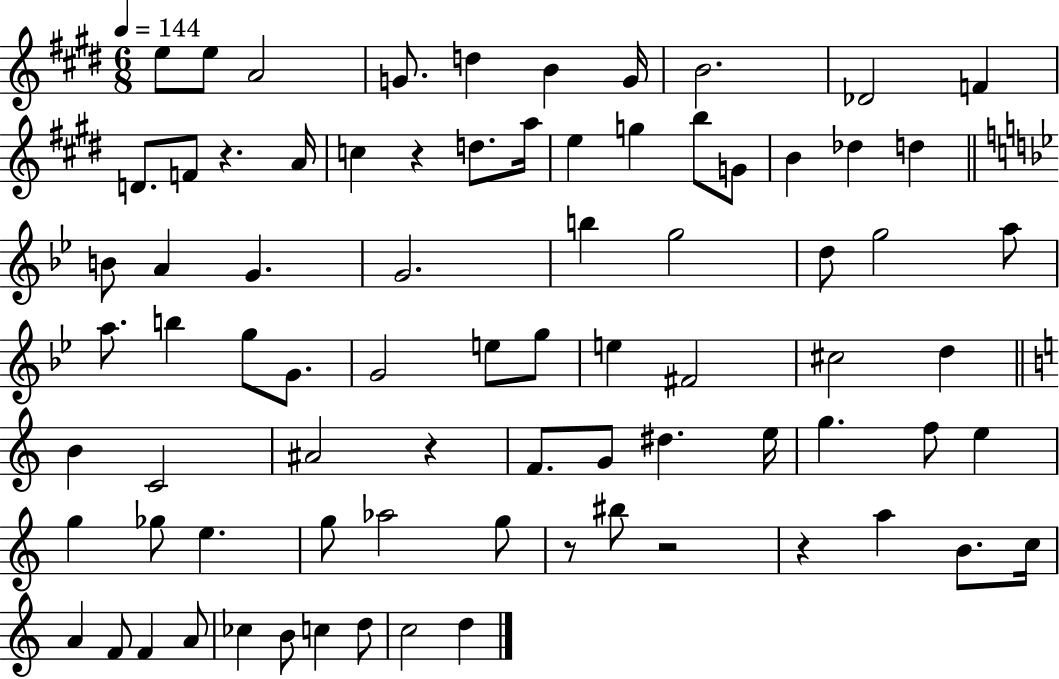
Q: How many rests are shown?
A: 6